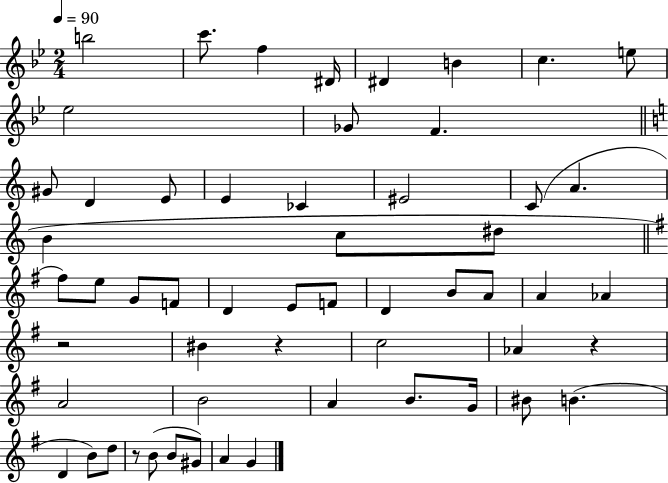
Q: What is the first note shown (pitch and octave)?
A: B5